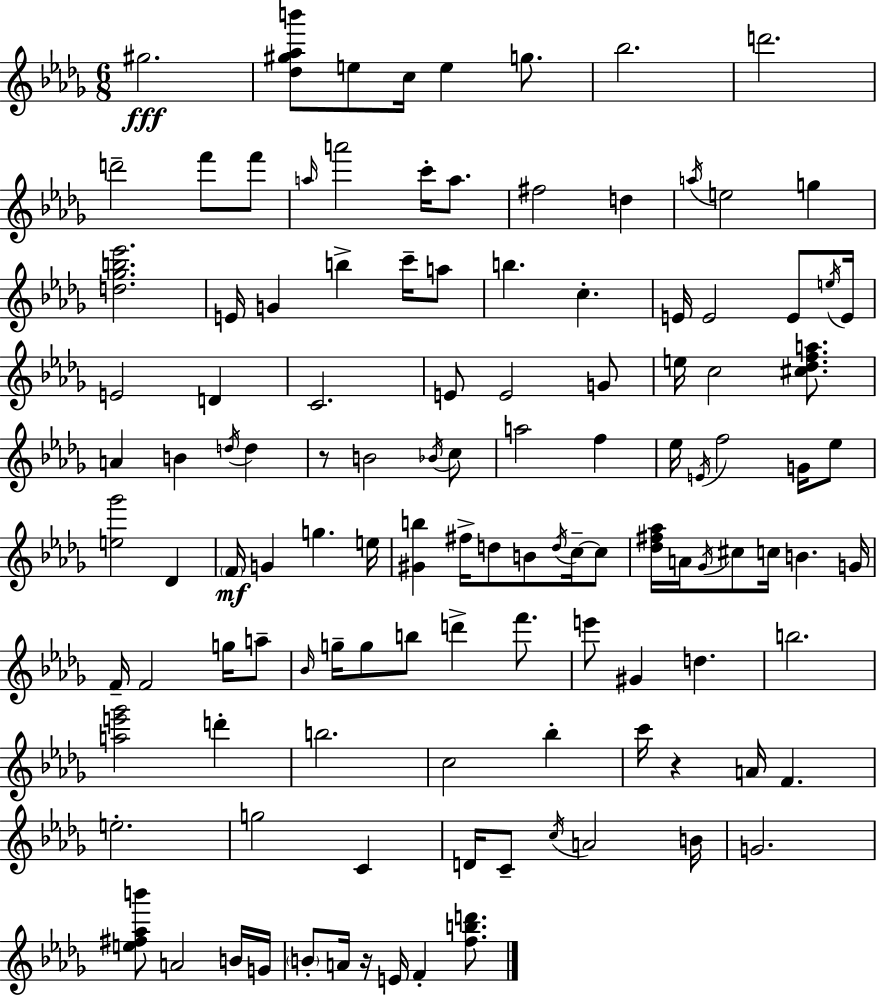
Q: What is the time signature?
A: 6/8